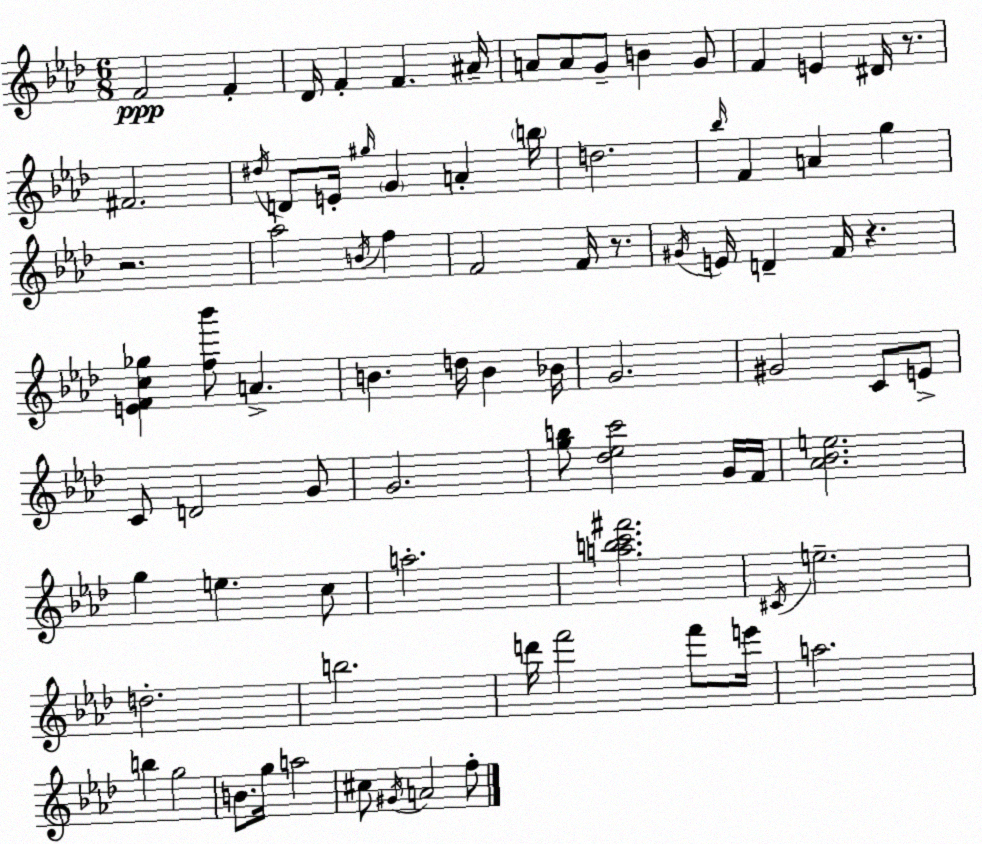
X:1
T:
M:6/8
L:1/8
K:Fm
!ppp!F4 .F2 | D/2 .F2 F3 !tenuto!^A/2 | =A =A !tenuto!G =B2 G | F2 =E2 ^D/2 z3/2 |
^F6 | {/^d/2} =D .=E/2 {^g/2} =G2 .=A2 =b/2 | =d6 | {b/2} F2 =A2 g2 |
z6 | a4 {/=B/2} f2 | F4 F/2 z3/2 | {/^G/2} =E/2 !tenuto!=D2 F/2 z3 |
[=EFc_g]2 [fb'] !accent!=A3 | =B3 =d/2 =B2 _B/2 | G6 | ^G4 C !accent!=E |
C =D4 G | G6 | [g=b] [dec']4 G/2 F/2 | [AB=e]6 |
g2 =e3 c | .=a6 | [=a=bc'^f']6 | {/^C/2} !tenuto!=e6 |
.=d6 | =b6 | =d'/2 f'4 f' =e'/2 | =a6 |
=b2 g4 | =B3/2 g/2 =a4 | ^c {/^G/2} =A4 .f |]